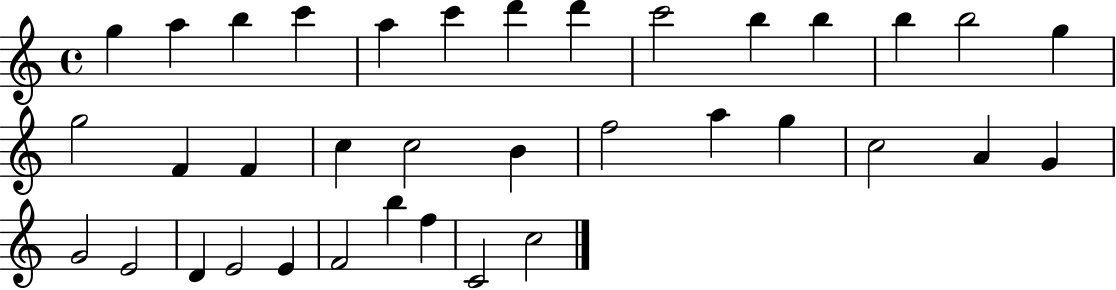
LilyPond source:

{
  \clef treble
  \time 4/4
  \defaultTimeSignature
  \key c \major
  g''4 a''4 b''4 c'''4 | a''4 c'''4 d'''4 d'''4 | c'''2 b''4 b''4 | b''4 b''2 g''4 | \break g''2 f'4 f'4 | c''4 c''2 b'4 | f''2 a''4 g''4 | c''2 a'4 g'4 | \break g'2 e'2 | d'4 e'2 e'4 | f'2 b''4 f''4 | c'2 c''2 | \break \bar "|."
}